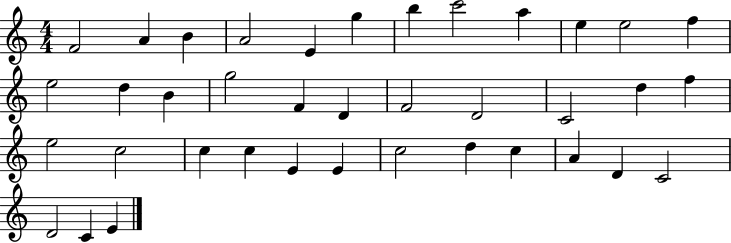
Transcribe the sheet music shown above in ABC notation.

X:1
T:
M:4/4
L:1/8
K:C
F4 A2 B2 | A4 E2 g2 | b2 c'4 a2 | e2 e4 f2 |
e4 d2 B2 | g4 F2 D2 | F4 D4 | C4 d2 f2 |
e4 c4 | c2 c2 E2 E2 | c4 d2 c2 | A2 D2 C4 |
D4 C2 E2 |]